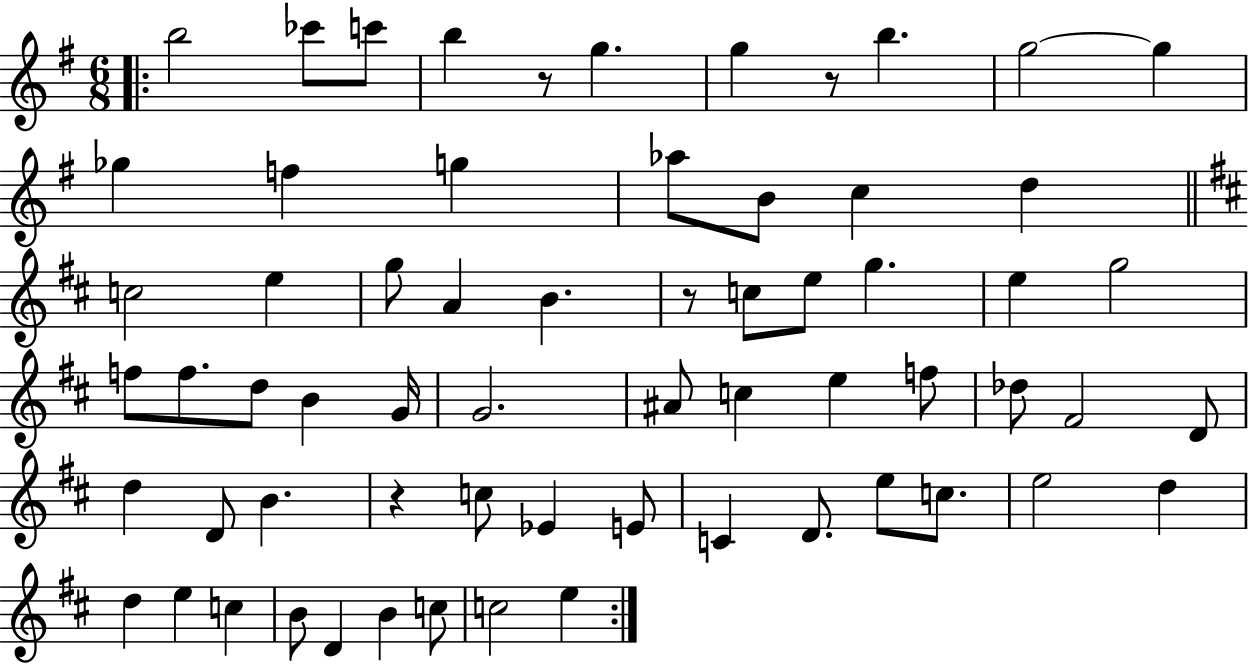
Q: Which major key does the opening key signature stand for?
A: G major